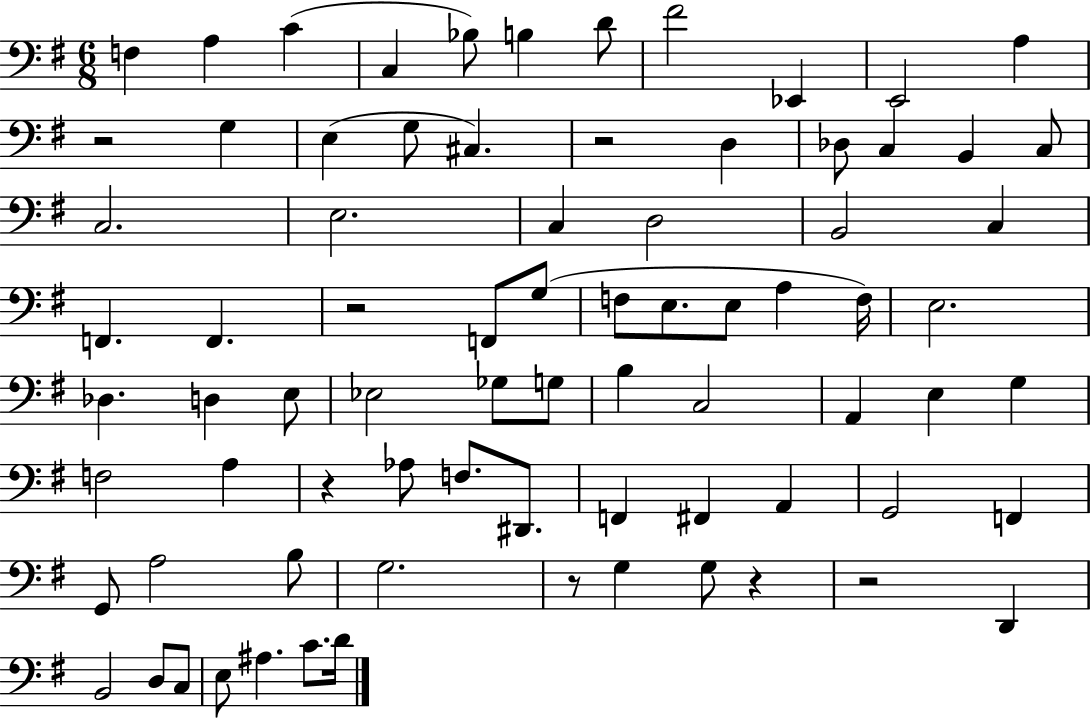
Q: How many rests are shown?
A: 7